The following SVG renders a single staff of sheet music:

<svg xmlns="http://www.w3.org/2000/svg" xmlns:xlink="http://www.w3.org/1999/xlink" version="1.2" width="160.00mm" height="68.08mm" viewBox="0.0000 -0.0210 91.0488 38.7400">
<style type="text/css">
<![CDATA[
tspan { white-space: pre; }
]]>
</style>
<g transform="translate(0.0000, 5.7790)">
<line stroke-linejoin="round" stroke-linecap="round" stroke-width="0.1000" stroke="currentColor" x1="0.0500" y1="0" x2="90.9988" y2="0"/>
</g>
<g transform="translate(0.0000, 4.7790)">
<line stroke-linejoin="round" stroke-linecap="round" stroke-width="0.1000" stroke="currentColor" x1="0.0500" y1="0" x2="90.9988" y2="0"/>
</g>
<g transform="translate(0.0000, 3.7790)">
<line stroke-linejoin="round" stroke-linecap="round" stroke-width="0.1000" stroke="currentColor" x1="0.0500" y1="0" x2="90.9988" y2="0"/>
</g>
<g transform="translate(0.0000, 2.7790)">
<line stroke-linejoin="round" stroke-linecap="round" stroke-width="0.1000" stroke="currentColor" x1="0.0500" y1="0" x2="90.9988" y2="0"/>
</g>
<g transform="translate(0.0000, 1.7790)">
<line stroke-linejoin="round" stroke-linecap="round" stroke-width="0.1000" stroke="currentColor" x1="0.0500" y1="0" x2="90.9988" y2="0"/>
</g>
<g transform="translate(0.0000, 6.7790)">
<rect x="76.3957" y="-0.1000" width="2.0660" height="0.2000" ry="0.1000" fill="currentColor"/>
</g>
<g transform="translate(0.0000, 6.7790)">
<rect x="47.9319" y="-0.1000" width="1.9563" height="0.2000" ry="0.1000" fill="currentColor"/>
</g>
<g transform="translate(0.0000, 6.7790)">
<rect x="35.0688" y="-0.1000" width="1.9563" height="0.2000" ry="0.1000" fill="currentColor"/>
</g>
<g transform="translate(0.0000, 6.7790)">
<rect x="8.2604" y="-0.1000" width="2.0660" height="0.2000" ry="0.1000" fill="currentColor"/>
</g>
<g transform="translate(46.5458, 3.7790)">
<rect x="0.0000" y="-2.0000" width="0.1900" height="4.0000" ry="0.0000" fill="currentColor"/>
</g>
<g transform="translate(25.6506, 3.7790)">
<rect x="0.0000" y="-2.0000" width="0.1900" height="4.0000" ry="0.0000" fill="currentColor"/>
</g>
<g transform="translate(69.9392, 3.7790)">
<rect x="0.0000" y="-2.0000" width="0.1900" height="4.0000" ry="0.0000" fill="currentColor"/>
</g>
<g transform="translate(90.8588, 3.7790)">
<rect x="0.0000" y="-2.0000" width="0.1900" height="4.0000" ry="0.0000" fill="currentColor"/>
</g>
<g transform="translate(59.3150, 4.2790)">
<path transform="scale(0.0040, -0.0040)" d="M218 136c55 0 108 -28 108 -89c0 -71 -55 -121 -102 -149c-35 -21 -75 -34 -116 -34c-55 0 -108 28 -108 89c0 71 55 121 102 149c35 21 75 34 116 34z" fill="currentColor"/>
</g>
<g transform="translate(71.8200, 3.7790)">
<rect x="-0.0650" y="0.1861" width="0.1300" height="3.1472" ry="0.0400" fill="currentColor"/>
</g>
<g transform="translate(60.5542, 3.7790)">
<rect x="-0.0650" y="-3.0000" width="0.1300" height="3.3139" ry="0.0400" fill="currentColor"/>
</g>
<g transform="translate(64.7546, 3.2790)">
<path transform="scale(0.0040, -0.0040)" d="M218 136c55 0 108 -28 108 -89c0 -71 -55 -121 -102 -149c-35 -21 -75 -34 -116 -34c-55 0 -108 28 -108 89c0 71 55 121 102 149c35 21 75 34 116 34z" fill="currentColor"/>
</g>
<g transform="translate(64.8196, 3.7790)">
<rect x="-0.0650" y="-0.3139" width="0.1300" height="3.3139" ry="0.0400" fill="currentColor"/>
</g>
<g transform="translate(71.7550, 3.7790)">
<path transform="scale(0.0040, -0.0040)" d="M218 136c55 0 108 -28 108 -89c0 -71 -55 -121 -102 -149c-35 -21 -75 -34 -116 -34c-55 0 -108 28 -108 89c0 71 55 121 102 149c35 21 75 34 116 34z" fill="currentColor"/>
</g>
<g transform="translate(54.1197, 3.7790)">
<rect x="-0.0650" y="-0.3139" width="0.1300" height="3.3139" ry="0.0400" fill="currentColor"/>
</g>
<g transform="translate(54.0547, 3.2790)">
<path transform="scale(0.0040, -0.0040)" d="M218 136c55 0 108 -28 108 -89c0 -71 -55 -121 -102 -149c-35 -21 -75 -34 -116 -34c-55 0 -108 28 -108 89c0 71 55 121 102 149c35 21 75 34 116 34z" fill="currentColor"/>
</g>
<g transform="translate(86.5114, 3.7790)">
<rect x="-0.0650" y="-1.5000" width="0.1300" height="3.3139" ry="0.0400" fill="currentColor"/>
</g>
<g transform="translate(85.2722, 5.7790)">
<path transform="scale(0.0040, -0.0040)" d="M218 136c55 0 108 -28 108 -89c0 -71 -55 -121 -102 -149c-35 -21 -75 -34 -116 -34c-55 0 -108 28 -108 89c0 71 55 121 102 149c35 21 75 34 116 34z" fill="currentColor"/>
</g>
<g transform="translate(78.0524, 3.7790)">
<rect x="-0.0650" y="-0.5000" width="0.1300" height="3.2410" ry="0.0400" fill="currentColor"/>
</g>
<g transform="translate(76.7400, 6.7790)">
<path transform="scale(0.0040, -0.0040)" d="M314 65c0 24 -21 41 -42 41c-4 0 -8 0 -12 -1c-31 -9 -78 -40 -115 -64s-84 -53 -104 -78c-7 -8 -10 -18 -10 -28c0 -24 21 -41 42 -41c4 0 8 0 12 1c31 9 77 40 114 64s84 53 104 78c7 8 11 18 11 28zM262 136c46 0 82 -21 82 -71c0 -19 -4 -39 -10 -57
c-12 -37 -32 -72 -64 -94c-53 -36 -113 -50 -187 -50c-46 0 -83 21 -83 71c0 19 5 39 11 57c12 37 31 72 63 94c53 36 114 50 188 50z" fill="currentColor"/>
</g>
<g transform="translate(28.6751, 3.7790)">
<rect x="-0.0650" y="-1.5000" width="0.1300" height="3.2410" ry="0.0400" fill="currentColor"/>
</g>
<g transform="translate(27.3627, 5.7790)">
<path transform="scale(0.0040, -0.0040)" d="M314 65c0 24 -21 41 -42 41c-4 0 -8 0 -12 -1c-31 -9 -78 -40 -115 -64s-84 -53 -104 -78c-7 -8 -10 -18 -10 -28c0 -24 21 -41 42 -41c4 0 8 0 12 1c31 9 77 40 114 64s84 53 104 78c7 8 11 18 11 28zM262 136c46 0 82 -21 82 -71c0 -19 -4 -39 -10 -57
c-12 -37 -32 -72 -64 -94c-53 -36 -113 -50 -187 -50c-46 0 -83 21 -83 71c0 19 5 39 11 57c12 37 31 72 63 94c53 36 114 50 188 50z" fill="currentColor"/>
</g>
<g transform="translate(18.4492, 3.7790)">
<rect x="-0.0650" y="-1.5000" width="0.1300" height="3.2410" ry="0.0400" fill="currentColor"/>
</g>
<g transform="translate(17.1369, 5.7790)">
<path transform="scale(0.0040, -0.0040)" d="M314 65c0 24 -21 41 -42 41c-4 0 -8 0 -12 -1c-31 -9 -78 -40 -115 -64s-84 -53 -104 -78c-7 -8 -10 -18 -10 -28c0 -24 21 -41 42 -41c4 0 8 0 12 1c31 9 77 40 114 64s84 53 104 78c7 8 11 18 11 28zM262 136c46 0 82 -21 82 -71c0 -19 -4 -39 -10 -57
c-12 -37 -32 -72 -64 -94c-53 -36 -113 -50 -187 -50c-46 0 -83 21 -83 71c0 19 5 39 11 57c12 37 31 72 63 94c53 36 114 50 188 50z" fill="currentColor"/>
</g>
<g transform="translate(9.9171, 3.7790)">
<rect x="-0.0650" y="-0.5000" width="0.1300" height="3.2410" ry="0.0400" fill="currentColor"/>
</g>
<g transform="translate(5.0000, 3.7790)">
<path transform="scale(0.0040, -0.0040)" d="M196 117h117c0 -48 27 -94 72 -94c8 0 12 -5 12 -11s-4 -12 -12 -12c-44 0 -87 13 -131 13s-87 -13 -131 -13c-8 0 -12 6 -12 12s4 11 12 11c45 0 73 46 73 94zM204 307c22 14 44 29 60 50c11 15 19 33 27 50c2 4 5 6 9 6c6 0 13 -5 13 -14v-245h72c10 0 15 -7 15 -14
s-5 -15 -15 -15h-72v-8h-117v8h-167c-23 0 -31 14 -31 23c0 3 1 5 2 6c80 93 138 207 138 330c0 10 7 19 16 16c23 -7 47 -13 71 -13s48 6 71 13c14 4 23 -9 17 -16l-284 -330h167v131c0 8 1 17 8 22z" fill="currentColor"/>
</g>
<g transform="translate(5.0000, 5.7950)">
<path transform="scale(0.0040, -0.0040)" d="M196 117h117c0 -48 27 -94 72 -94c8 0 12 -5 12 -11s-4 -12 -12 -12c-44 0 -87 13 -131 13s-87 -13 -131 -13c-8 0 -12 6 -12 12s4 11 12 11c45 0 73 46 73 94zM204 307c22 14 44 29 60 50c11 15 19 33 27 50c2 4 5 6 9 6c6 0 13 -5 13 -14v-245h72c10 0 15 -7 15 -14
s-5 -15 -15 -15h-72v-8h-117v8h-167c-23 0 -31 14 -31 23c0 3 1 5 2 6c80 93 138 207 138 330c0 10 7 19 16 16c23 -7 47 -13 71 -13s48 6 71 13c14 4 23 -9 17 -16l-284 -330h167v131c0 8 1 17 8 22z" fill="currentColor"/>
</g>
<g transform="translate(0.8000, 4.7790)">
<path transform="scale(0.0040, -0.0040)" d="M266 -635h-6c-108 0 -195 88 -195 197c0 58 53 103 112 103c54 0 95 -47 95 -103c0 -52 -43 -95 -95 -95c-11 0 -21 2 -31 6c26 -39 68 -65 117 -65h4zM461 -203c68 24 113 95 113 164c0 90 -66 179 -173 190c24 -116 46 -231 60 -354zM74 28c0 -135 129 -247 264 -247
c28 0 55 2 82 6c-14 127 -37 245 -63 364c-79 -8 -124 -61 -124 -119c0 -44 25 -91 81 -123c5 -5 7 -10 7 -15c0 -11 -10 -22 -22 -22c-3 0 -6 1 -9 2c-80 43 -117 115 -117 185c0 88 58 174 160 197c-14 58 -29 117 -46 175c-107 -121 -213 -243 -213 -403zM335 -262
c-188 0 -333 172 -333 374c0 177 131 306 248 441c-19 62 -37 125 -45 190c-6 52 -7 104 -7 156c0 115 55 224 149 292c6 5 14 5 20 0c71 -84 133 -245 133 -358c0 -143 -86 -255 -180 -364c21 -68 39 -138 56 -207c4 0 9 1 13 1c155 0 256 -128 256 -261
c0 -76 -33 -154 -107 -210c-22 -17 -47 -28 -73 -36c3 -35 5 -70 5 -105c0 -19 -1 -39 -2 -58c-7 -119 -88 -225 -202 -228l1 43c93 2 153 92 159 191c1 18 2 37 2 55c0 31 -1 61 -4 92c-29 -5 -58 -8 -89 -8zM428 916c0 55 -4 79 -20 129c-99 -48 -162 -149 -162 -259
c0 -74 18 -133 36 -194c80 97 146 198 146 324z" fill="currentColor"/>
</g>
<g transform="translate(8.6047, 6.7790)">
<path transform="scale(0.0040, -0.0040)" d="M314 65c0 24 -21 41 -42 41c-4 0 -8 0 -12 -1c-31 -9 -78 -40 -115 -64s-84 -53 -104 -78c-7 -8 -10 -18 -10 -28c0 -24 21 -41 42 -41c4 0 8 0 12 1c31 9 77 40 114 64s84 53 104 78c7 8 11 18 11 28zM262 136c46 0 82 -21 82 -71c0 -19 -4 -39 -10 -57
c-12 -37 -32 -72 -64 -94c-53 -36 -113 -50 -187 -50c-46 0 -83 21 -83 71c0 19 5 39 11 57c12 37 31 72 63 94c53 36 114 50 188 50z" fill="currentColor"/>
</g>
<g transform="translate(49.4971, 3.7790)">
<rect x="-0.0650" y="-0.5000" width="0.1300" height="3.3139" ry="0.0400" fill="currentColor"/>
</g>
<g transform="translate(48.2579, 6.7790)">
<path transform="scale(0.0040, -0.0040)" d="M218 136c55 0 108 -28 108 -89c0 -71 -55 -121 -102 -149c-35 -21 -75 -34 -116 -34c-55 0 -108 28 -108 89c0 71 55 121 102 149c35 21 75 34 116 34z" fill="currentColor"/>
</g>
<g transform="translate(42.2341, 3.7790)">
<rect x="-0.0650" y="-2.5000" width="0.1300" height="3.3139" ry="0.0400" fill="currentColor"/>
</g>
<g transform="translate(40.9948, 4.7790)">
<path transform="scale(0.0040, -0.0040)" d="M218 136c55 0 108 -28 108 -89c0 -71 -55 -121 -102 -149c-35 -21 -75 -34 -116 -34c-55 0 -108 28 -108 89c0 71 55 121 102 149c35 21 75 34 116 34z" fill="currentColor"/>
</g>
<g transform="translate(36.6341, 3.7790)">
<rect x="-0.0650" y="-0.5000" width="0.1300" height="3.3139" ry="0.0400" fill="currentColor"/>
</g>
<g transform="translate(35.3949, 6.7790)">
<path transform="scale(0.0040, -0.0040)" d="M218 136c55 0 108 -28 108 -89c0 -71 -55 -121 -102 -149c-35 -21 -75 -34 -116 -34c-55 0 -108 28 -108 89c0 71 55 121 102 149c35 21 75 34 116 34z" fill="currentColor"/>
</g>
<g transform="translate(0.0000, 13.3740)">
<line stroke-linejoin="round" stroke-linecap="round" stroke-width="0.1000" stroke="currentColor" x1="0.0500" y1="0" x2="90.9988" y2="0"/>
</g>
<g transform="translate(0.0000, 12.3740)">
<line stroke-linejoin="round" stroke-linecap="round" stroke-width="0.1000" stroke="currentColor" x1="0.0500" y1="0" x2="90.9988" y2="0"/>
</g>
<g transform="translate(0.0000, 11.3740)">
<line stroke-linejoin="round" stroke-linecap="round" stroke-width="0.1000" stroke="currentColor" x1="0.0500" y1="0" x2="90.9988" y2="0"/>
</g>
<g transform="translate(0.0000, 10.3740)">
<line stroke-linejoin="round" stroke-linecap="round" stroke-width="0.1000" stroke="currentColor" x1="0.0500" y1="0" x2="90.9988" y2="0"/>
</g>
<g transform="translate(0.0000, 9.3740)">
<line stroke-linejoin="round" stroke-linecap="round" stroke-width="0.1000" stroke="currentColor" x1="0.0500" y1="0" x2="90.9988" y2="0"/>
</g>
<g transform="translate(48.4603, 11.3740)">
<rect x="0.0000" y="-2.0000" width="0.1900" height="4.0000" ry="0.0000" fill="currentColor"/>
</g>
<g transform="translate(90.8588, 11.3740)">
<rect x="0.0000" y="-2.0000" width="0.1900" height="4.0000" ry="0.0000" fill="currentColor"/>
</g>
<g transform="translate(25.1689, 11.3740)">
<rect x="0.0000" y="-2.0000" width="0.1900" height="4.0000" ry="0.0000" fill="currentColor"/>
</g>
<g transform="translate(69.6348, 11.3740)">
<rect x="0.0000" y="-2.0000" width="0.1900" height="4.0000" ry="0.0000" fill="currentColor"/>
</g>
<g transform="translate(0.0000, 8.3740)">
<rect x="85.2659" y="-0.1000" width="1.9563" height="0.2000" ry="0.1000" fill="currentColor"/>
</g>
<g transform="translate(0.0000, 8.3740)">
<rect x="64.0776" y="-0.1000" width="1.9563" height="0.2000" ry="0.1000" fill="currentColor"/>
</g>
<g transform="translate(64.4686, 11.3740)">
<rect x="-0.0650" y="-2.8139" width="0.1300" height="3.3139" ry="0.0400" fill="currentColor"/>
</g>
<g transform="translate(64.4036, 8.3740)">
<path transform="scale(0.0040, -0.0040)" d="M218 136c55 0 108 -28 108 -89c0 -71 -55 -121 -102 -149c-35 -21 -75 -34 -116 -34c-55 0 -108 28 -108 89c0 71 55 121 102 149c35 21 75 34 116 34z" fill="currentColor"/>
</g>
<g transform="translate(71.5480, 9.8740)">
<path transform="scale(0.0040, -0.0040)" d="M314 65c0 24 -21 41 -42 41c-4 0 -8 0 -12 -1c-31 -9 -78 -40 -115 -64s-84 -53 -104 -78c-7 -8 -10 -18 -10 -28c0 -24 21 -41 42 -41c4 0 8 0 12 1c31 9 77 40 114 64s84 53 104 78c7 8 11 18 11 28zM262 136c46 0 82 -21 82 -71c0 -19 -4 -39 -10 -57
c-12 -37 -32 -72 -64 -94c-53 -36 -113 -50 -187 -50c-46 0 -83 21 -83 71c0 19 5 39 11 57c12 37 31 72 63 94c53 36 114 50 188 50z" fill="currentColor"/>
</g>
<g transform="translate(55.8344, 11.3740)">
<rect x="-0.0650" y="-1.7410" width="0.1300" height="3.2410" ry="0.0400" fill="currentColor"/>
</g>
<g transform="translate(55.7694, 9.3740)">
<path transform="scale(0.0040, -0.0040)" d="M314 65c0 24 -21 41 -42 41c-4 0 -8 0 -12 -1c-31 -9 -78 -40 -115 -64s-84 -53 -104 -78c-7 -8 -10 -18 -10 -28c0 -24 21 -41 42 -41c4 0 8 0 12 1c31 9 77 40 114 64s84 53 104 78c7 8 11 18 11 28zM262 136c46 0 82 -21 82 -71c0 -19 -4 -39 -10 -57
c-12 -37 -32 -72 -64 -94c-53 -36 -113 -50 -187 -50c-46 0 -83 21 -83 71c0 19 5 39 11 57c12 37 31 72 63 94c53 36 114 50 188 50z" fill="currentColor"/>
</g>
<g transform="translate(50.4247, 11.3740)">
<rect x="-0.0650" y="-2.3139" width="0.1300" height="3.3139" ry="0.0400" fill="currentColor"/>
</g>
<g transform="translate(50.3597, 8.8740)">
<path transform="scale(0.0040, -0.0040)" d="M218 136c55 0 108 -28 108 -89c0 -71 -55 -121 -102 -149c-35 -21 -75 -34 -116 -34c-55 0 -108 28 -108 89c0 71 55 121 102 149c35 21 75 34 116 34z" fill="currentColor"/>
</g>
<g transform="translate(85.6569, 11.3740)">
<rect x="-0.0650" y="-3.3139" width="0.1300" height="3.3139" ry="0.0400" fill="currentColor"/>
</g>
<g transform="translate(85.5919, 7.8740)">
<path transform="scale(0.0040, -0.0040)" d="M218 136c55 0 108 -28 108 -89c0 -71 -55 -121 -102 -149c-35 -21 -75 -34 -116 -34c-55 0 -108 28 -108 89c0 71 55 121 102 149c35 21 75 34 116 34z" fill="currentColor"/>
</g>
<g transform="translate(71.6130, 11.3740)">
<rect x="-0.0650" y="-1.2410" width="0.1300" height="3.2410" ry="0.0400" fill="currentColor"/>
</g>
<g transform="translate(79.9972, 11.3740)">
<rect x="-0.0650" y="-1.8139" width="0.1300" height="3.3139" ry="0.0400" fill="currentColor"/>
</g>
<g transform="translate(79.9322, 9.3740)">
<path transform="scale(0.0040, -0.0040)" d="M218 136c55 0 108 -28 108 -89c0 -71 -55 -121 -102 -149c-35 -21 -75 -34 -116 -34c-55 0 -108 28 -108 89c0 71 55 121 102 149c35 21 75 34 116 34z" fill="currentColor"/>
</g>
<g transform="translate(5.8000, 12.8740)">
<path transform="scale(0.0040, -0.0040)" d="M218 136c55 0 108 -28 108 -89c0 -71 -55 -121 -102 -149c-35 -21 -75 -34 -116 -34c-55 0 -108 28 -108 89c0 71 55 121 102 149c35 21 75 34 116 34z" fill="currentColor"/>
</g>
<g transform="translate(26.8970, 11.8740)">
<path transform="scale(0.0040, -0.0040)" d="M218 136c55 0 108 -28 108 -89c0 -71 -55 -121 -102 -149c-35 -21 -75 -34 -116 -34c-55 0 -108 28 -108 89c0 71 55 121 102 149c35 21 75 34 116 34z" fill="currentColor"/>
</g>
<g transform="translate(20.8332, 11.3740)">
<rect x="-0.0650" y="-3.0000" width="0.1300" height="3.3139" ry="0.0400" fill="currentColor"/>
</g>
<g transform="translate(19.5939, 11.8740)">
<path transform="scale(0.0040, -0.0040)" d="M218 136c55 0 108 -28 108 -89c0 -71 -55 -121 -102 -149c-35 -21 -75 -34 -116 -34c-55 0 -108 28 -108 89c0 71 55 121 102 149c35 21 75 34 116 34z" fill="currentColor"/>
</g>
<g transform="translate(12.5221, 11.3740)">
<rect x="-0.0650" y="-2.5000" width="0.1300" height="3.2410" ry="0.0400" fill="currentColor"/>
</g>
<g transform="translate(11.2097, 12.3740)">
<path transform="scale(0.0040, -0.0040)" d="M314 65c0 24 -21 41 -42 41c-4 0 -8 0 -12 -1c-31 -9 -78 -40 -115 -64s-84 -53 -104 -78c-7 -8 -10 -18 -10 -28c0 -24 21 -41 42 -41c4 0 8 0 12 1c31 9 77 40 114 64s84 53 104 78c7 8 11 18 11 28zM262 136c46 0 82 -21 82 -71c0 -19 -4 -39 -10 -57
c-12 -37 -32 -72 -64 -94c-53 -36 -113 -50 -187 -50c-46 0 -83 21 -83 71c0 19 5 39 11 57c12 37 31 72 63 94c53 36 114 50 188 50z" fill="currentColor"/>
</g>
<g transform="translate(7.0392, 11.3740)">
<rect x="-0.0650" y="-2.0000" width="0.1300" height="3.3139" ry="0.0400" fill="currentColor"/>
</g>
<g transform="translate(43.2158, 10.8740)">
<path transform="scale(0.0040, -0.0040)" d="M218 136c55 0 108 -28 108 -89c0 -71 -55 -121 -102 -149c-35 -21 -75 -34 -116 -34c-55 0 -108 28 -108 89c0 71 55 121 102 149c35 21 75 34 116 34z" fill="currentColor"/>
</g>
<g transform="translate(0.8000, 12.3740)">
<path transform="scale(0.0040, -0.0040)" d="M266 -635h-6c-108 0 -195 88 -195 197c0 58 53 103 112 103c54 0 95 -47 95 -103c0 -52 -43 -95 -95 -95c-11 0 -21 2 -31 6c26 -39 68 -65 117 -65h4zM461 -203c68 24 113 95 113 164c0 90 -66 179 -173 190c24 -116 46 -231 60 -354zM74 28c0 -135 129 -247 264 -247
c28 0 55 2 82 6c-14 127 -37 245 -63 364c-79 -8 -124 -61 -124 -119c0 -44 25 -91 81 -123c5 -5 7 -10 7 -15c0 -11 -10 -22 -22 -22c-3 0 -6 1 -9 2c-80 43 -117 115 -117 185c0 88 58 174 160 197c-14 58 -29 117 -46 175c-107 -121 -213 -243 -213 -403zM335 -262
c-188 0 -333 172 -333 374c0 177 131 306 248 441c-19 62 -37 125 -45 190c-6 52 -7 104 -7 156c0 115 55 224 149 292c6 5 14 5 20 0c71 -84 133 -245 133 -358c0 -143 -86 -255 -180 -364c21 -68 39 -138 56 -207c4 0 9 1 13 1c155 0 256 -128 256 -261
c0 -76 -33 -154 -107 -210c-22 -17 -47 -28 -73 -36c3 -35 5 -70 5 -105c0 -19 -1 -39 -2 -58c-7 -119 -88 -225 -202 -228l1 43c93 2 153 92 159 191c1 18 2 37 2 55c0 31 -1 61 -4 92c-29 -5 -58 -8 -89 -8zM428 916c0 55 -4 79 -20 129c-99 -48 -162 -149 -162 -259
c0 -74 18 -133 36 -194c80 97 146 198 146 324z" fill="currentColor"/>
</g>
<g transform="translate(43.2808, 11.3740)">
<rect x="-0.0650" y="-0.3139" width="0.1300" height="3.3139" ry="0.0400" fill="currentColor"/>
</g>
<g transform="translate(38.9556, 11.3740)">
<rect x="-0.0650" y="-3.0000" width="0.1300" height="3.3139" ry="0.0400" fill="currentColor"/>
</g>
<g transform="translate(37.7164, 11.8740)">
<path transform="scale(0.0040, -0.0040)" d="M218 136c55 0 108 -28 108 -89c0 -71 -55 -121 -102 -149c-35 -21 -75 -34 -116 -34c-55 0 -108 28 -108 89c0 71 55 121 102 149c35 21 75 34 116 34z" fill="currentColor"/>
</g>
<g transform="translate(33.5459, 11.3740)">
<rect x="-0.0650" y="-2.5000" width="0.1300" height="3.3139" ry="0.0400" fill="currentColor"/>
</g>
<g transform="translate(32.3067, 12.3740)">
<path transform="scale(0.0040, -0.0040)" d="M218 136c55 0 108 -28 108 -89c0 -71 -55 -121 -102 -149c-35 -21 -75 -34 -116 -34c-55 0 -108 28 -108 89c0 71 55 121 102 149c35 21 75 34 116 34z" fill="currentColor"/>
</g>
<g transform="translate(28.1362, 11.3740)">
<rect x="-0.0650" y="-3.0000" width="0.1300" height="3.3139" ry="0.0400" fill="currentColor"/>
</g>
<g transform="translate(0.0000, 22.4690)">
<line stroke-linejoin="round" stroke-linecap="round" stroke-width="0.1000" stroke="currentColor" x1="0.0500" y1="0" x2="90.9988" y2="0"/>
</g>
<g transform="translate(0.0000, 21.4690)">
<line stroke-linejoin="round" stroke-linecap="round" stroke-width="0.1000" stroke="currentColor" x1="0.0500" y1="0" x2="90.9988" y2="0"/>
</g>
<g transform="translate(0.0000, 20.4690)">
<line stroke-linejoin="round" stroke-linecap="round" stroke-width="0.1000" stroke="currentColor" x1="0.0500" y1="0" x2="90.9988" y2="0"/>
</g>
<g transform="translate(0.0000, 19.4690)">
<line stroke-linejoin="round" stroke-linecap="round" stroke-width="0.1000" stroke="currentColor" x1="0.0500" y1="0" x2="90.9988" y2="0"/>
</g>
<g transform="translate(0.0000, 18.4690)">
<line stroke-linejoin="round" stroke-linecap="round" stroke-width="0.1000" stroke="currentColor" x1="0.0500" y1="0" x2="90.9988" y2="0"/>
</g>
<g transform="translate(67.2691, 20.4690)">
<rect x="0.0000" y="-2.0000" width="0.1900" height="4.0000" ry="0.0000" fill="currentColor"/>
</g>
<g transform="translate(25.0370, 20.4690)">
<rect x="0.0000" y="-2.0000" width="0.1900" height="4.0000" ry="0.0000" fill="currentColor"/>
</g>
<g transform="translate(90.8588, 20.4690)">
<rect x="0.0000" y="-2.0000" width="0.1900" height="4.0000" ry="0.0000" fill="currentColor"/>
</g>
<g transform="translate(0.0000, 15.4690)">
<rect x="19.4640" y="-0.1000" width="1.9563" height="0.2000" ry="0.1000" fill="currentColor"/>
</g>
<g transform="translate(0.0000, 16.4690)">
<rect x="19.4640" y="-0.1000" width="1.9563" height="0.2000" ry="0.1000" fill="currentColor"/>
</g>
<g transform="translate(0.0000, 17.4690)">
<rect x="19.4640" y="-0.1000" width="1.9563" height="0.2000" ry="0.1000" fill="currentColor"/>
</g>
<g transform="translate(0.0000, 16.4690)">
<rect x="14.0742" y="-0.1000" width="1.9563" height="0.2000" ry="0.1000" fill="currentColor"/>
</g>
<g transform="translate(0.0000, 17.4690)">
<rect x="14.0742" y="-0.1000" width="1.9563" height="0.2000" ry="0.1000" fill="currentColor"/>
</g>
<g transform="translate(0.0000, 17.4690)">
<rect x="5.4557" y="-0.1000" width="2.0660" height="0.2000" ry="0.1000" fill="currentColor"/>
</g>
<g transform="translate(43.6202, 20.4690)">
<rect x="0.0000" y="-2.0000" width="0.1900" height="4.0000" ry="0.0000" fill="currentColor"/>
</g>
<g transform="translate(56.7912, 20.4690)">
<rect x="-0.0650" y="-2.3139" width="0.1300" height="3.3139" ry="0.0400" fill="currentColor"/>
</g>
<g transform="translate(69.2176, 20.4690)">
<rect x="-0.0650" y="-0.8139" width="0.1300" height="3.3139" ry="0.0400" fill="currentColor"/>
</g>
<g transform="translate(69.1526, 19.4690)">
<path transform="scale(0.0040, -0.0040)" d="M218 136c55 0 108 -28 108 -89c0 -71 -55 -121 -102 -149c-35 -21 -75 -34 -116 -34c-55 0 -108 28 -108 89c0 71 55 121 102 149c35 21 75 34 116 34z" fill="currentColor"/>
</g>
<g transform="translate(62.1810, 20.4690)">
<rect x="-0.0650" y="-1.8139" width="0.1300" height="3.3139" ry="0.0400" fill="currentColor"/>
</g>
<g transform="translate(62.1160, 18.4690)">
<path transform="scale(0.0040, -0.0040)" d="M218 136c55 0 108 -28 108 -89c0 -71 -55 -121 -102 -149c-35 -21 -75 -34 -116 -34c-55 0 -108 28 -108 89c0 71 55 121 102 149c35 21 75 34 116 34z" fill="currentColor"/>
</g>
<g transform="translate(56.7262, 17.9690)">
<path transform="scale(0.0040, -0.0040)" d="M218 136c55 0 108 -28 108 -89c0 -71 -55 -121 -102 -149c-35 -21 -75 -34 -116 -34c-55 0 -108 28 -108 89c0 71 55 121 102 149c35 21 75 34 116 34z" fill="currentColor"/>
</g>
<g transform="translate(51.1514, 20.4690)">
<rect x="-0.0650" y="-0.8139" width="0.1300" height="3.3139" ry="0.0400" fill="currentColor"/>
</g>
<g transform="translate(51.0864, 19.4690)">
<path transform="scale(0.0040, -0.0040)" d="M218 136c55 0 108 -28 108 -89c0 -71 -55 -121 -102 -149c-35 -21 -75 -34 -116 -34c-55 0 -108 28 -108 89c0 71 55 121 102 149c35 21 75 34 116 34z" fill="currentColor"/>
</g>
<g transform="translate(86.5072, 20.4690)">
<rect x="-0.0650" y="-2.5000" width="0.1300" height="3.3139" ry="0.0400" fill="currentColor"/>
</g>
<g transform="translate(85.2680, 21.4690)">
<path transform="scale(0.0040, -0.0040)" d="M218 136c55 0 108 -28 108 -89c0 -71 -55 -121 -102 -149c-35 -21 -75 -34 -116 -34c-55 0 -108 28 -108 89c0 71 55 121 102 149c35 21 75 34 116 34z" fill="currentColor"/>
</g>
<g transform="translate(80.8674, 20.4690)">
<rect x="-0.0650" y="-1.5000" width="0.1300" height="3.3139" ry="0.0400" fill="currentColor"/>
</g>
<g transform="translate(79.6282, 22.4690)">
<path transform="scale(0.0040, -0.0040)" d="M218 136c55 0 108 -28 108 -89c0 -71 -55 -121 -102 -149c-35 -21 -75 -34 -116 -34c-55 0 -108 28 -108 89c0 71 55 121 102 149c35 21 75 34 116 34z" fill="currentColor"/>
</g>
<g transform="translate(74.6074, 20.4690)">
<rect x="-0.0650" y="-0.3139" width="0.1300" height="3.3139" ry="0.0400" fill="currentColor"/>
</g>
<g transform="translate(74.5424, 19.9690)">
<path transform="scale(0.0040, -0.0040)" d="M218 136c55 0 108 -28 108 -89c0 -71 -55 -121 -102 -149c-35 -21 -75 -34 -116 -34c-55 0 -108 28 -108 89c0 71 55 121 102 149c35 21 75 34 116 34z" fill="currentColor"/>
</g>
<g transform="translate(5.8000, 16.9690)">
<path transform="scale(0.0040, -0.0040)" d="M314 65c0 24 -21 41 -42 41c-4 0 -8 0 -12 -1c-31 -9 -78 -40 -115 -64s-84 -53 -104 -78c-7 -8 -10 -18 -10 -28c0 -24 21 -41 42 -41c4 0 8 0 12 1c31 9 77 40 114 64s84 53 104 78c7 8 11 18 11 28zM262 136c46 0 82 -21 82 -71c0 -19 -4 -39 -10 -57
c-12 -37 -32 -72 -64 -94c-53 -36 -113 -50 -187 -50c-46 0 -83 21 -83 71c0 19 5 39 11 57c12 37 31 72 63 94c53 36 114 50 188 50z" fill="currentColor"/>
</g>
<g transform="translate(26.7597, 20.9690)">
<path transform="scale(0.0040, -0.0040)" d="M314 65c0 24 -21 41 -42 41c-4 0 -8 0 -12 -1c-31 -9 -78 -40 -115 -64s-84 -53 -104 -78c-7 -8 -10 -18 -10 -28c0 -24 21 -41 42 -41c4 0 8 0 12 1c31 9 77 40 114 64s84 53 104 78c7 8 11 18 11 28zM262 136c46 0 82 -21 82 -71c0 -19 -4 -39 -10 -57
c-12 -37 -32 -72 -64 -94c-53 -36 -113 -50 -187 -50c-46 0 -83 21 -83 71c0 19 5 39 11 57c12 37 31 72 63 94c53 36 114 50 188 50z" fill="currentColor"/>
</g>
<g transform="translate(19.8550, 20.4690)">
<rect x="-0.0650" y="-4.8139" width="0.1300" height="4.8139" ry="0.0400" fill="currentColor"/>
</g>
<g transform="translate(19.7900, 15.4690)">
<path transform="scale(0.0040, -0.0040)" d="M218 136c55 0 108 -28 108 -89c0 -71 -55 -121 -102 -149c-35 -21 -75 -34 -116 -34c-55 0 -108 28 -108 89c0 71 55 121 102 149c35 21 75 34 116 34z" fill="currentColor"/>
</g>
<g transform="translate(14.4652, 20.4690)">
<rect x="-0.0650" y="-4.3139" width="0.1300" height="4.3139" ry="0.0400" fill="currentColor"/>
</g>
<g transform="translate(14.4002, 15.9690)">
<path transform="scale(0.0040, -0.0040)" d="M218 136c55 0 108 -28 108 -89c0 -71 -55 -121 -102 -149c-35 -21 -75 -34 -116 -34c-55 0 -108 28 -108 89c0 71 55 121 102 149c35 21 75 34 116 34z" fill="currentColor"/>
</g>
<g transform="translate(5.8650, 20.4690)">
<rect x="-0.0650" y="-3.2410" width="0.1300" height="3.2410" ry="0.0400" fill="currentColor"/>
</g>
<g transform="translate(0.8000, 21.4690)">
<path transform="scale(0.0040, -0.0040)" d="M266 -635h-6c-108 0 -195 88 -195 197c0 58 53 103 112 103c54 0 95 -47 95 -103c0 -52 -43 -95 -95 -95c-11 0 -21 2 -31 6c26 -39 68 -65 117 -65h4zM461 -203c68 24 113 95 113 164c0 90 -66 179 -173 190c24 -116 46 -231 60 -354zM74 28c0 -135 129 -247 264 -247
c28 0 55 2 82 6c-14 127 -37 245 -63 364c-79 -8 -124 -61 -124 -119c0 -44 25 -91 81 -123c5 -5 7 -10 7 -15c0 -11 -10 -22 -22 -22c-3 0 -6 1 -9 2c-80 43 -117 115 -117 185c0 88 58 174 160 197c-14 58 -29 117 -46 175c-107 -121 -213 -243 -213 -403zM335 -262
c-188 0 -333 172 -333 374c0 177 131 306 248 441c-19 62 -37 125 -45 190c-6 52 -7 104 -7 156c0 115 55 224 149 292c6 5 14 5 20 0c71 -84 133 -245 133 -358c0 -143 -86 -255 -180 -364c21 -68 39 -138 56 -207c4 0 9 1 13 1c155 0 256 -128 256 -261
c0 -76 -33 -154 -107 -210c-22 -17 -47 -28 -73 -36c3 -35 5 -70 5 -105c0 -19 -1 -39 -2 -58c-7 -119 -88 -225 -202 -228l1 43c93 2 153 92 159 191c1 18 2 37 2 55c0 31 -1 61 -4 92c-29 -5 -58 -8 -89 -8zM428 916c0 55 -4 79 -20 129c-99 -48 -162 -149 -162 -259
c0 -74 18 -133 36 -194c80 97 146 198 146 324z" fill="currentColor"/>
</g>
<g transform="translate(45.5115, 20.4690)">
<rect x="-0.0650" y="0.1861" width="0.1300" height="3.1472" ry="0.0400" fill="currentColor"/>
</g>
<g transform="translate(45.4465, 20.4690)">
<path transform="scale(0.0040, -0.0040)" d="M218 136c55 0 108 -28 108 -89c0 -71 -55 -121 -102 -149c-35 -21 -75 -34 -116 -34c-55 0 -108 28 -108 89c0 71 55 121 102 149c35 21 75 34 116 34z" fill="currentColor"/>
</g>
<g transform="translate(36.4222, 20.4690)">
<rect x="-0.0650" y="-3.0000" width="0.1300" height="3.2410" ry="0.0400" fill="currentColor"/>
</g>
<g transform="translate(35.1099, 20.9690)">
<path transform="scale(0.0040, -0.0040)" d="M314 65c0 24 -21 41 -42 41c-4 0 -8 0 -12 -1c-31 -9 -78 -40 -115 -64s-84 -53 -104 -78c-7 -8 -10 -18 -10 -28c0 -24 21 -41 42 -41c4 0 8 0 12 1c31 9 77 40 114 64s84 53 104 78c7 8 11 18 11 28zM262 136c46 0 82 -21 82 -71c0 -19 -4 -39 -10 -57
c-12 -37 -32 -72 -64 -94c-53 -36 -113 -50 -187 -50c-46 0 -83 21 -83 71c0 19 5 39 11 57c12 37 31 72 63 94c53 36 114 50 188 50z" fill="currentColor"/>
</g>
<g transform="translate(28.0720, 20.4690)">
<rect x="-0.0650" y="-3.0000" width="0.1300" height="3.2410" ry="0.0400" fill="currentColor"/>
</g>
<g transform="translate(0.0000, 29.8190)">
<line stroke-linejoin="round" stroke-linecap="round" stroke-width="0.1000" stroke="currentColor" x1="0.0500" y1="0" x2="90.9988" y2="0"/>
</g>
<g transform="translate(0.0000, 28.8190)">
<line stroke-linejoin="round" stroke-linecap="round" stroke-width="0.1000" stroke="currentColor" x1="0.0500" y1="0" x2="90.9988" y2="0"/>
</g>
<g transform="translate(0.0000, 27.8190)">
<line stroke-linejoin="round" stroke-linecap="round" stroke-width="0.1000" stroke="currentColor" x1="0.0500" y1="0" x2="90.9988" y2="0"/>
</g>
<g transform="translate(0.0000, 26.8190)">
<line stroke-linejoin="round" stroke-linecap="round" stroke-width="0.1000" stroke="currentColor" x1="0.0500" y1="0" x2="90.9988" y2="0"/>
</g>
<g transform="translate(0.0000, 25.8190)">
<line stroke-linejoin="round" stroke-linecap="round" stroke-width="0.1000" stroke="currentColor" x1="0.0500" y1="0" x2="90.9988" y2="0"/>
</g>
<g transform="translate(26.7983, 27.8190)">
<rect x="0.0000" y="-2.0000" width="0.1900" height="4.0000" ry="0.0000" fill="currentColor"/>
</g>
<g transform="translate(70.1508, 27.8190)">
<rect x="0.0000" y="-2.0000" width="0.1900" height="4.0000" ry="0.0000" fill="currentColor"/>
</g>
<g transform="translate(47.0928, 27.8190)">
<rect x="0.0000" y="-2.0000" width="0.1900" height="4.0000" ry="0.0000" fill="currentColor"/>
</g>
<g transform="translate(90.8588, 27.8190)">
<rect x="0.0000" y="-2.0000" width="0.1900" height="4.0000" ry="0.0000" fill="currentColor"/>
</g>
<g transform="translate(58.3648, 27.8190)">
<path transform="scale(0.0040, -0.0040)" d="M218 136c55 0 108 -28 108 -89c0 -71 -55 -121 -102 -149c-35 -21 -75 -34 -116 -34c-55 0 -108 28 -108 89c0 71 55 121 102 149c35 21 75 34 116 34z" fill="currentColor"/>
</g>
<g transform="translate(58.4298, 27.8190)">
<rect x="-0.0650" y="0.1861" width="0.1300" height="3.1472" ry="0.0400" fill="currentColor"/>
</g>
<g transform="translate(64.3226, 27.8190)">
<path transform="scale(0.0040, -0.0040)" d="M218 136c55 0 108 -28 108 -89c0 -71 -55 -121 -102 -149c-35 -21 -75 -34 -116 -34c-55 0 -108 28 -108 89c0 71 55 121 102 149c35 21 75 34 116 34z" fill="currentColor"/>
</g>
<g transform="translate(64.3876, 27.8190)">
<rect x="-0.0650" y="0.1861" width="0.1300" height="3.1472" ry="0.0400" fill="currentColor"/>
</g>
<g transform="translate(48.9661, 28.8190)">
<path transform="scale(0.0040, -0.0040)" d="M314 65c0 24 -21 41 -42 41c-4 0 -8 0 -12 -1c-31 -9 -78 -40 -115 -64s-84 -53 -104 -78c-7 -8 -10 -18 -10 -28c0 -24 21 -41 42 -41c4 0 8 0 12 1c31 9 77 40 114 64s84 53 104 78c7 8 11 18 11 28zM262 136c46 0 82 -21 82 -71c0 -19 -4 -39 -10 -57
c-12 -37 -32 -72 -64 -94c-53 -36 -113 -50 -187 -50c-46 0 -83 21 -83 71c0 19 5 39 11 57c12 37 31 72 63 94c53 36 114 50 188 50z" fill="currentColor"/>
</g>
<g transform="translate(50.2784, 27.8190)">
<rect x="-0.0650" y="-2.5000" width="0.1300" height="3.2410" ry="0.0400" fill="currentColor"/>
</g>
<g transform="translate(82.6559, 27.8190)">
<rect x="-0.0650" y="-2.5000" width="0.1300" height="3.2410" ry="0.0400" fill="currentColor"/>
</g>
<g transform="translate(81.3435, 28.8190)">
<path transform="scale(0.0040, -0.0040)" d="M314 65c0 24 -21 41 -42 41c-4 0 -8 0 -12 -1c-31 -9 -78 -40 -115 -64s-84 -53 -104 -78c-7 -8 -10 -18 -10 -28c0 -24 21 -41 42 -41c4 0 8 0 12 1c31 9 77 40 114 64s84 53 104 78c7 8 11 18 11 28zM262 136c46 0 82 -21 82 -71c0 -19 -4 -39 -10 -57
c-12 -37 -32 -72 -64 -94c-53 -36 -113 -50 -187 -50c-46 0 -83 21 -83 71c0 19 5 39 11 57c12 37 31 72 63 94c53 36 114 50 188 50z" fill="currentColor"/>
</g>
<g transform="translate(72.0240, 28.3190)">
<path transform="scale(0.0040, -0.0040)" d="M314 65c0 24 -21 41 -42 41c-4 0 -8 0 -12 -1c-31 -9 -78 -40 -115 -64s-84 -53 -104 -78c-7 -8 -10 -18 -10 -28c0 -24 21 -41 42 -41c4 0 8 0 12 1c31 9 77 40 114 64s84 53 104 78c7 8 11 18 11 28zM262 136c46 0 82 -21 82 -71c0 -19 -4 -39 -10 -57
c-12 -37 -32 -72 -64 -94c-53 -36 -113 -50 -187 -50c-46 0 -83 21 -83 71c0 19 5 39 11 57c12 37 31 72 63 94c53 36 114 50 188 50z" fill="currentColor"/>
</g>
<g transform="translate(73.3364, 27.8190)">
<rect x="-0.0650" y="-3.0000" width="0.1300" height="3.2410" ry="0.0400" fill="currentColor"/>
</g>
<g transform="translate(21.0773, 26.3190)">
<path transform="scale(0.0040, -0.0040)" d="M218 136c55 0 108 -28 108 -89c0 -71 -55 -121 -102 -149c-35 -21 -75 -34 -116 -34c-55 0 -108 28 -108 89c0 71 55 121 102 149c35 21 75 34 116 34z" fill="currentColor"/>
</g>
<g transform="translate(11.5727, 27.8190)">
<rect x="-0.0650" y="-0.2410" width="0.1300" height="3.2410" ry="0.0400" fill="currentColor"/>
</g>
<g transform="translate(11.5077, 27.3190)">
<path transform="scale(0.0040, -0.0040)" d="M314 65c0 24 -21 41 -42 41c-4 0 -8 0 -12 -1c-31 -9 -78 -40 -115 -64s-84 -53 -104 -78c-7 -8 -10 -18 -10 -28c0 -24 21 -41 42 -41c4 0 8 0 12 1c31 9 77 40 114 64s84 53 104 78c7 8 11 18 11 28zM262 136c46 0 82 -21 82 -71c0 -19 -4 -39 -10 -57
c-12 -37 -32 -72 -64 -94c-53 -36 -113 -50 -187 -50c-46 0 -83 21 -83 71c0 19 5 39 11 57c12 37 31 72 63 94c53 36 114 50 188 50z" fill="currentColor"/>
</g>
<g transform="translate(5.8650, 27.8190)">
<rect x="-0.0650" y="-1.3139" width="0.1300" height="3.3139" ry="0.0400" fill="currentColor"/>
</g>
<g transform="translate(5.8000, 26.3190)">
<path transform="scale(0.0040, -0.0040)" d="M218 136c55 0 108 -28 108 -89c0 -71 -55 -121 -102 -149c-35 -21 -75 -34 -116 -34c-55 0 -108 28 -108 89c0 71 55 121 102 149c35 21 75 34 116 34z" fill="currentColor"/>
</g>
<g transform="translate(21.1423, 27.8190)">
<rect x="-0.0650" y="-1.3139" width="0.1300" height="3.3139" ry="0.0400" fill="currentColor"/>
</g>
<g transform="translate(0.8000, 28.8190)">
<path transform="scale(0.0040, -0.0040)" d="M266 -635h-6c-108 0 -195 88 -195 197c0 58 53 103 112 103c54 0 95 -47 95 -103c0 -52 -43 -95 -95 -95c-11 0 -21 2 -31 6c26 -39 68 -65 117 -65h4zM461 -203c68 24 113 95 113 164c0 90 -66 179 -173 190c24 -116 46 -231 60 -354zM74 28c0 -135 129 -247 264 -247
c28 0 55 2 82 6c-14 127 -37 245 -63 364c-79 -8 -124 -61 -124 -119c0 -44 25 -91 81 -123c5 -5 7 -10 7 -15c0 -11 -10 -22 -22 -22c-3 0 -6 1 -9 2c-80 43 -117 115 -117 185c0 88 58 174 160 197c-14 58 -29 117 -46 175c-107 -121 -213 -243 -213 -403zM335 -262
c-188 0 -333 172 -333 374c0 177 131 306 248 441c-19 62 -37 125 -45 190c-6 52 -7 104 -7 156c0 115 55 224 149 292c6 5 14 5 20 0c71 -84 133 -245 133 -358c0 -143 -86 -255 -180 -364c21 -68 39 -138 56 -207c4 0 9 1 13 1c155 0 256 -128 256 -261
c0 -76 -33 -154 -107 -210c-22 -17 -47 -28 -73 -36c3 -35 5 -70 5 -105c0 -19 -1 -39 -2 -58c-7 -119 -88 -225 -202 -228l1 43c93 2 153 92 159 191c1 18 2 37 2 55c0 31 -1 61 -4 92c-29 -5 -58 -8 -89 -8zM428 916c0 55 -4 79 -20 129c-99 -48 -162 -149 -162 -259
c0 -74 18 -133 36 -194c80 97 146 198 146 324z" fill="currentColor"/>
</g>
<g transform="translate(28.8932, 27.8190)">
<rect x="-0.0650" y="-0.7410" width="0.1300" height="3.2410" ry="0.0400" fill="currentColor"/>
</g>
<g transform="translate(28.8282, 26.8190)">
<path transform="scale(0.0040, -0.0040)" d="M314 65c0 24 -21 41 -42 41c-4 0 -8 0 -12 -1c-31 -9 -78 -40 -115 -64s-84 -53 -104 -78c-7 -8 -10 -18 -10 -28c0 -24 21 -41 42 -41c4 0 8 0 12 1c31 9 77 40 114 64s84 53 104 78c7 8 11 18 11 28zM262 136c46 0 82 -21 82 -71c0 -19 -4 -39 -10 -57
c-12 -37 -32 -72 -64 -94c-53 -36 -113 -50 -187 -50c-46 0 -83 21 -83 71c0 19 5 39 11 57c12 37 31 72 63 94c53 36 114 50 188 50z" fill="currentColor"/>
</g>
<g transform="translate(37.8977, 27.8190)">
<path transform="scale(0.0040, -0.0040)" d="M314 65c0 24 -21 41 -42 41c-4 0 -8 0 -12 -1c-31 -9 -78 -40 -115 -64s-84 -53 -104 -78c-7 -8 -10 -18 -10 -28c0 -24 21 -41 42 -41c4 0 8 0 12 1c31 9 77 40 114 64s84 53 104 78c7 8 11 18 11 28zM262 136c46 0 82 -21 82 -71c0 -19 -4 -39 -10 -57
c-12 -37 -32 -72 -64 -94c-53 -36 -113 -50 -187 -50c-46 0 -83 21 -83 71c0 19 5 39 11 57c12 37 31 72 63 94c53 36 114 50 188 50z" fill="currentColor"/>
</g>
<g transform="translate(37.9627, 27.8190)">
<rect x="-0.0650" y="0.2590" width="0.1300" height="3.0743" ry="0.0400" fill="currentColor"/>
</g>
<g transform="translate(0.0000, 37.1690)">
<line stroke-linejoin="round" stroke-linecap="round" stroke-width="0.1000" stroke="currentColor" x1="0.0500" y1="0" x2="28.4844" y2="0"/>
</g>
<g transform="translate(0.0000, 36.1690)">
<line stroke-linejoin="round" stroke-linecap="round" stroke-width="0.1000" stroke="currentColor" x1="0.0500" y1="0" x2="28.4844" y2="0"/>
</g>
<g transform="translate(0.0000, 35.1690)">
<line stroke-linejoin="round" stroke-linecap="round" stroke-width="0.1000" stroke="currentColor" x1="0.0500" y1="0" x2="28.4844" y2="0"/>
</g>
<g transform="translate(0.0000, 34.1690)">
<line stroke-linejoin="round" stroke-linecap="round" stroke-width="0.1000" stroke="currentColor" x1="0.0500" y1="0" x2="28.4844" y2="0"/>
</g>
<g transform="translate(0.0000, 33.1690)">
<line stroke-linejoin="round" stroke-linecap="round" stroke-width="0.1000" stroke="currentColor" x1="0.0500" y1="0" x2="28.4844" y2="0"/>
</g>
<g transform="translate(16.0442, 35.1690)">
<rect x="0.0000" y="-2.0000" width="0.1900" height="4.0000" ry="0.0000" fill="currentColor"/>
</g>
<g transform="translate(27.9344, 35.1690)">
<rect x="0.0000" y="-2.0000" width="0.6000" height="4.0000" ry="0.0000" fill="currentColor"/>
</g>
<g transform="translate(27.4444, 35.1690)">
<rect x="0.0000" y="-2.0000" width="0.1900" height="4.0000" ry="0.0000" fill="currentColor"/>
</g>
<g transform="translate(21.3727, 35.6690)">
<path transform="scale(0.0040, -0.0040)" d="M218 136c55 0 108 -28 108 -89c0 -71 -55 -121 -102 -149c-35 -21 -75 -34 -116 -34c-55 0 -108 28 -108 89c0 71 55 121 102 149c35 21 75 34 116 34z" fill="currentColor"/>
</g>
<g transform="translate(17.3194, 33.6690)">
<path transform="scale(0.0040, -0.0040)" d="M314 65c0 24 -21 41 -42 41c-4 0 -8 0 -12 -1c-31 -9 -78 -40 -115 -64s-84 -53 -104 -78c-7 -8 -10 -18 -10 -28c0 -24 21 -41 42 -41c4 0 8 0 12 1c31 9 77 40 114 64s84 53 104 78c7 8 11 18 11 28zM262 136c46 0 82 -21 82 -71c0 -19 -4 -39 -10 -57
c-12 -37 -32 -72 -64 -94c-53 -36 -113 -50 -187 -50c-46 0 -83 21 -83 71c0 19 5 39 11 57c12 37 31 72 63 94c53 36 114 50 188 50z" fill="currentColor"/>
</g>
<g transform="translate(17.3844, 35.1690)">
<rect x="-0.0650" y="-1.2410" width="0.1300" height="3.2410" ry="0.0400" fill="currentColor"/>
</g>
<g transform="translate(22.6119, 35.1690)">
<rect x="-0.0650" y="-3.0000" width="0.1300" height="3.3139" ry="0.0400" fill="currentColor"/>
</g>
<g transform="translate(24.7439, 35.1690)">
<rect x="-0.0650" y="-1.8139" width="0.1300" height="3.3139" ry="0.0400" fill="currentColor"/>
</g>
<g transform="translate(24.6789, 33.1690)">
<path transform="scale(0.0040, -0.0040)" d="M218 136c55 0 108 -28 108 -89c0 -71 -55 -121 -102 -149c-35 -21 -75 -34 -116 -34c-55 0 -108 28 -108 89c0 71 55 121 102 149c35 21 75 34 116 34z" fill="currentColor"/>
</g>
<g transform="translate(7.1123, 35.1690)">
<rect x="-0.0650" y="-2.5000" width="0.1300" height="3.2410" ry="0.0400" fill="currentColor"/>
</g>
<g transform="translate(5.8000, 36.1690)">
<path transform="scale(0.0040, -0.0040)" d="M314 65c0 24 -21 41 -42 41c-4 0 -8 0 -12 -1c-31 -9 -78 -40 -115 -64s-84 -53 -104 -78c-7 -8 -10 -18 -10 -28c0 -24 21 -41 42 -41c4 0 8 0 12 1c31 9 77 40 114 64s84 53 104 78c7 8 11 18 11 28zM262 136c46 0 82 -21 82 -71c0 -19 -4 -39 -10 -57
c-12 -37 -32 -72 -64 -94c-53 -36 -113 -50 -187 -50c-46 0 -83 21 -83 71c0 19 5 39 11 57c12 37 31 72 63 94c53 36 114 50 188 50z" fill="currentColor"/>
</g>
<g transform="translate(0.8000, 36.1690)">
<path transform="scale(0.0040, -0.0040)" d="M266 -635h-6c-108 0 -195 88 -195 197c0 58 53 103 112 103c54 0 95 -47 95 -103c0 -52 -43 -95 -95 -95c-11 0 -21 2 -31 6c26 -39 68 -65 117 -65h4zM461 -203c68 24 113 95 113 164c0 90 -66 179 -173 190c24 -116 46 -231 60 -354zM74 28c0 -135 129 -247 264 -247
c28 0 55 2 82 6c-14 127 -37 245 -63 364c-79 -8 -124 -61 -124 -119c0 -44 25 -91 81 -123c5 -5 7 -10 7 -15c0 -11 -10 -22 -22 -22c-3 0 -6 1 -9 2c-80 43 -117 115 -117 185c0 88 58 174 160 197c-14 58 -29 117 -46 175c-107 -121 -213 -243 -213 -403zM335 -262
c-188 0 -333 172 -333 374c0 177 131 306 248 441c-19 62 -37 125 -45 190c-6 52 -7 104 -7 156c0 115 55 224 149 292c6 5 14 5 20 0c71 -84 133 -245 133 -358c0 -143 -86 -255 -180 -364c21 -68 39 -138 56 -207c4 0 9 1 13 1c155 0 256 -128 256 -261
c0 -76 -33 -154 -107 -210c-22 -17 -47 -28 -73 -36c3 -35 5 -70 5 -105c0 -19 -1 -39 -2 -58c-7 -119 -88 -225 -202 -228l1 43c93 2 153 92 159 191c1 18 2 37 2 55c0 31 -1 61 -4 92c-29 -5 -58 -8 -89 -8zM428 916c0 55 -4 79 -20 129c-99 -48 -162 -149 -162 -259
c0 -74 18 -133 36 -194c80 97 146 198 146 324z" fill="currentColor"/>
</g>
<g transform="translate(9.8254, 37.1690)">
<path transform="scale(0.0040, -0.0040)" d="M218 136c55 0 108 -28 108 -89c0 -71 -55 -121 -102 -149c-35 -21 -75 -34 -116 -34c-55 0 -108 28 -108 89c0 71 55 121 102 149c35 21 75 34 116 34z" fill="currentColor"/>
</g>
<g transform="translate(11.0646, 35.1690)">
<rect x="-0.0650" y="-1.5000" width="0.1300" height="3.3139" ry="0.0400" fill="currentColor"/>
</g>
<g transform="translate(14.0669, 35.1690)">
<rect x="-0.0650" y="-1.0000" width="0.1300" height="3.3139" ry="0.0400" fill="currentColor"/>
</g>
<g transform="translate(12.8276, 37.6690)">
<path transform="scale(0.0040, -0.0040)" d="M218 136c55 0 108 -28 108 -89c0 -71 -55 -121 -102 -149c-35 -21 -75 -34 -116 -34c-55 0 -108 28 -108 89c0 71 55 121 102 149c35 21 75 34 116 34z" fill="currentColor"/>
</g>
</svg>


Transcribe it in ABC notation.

X:1
T:
M:4/4
L:1/8
K:C
C4 E4 | E4 C2 G2 | C2 c2 A2 c2 | B2 C4 E2 |
F2 G4 A2 | A2 G2 A2 c2 | g2 f4 a2 | e4 f2 b2 |
b4 d'2 e'2 | A4 A4 | B2 d2 g2 f2 | d2 c2 E2 G2 |
e2 c4 e2 | d4 B4 | G4 B2 B2 | A4 G4 |
G4 E2 D2 | e4 A2 f2 |]